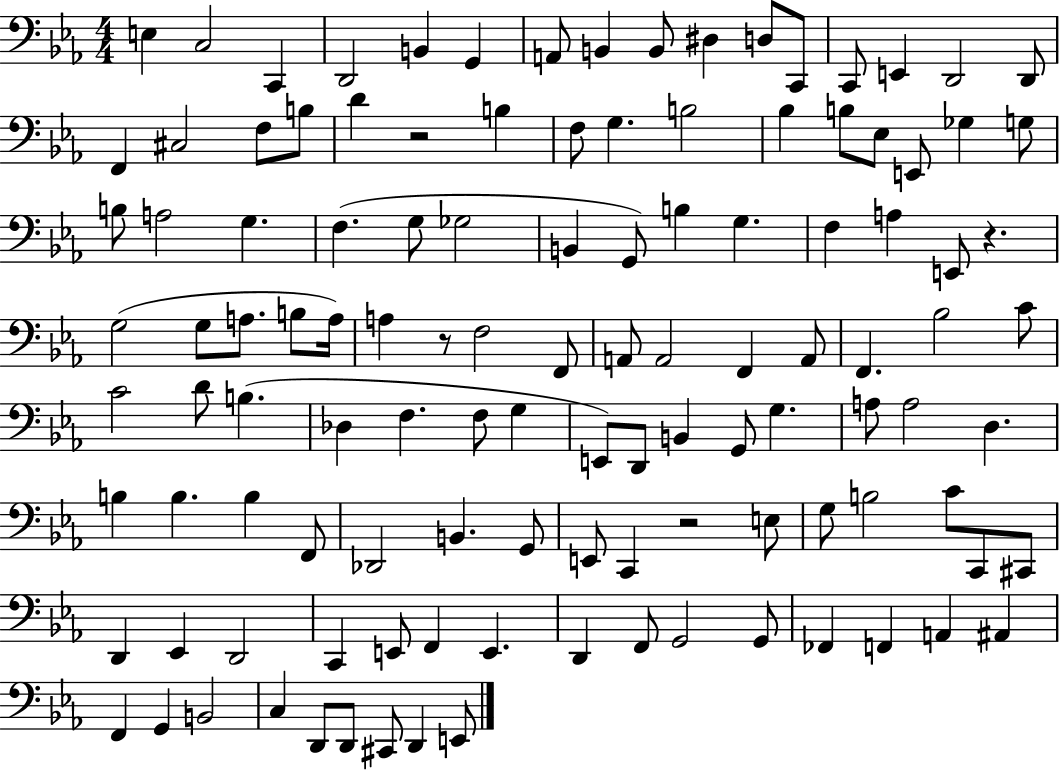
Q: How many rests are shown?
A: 4